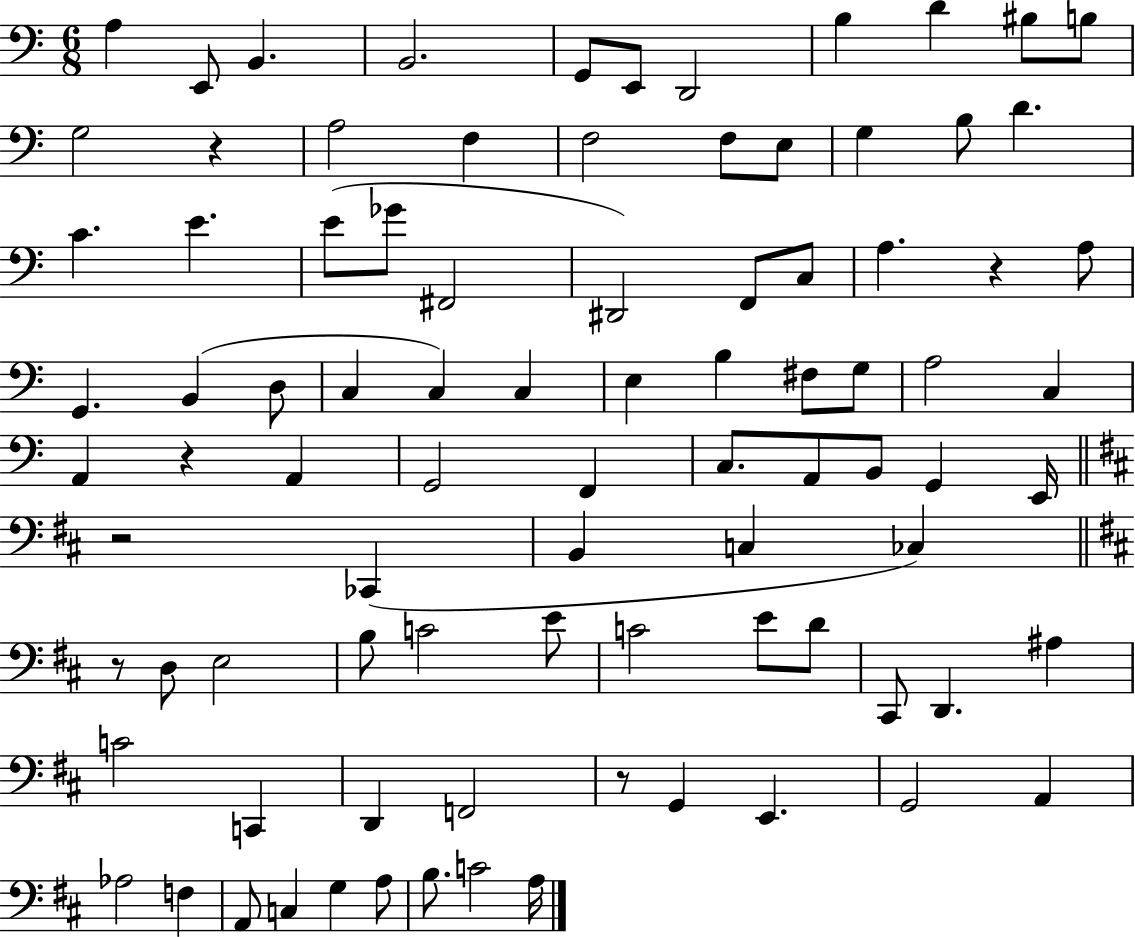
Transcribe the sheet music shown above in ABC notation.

X:1
T:
M:6/8
L:1/8
K:C clef=bass
A,2 E,, B,,3 | B,,6 | G,, E,, D,,4 | B,2 D2 ^B, =B, |
G,4 z2 | A,4 F,2 | F,4 F, E, | G,2 B, D3 |
C3 E3 | (E _G ^F,,4 | ^D,,4) F,, C, | A,3 z2 A, |
G,,3 (B,,2 D, | C,2 C,2) C,2 | E,2 B,2 ^F, G, | A,4 C,2 |
A,,2 z2 A,,2 | G,,4 F,,2 | C,3/2 A,, B,, G,,2 E,,/2 ||
K:D clef=bass
z4 (_C,,2 | B,,2 =C,2 _C,2) ||
K:D clef=bass
z D, E,4 | B, =C4 E | =C4 E D | C,, D,,3 ^A,2 |
=C4 =C,,2 | D,,2 =F,,4 | z G,,2 E,,3 | G,,4 A,,2 |
_A,4 =F,2 | A,, =C,2 G,2 A, | B,3/2 =C4 A,/2 |]